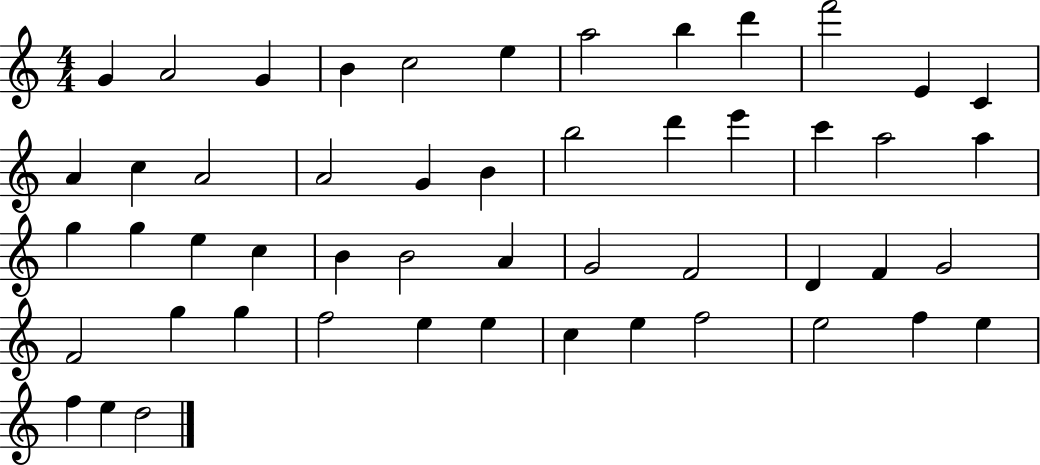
G4/q A4/h G4/q B4/q C5/h E5/q A5/h B5/q D6/q F6/h E4/q C4/q A4/q C5/q A4/h A4/h G4/q B4/q B5/h D6/q E6/q C6/q A5/h A5/q G5/q G5/q E5/q C5/q B4/q B4/h A4/q G4/h F4/h D4/q F4/q G4/h F4/h G5/q G5/q F5/h E5/q E5/q C5/q E5/q F5/h E5/h F5/q E5/q F5/q E5/q D5/h